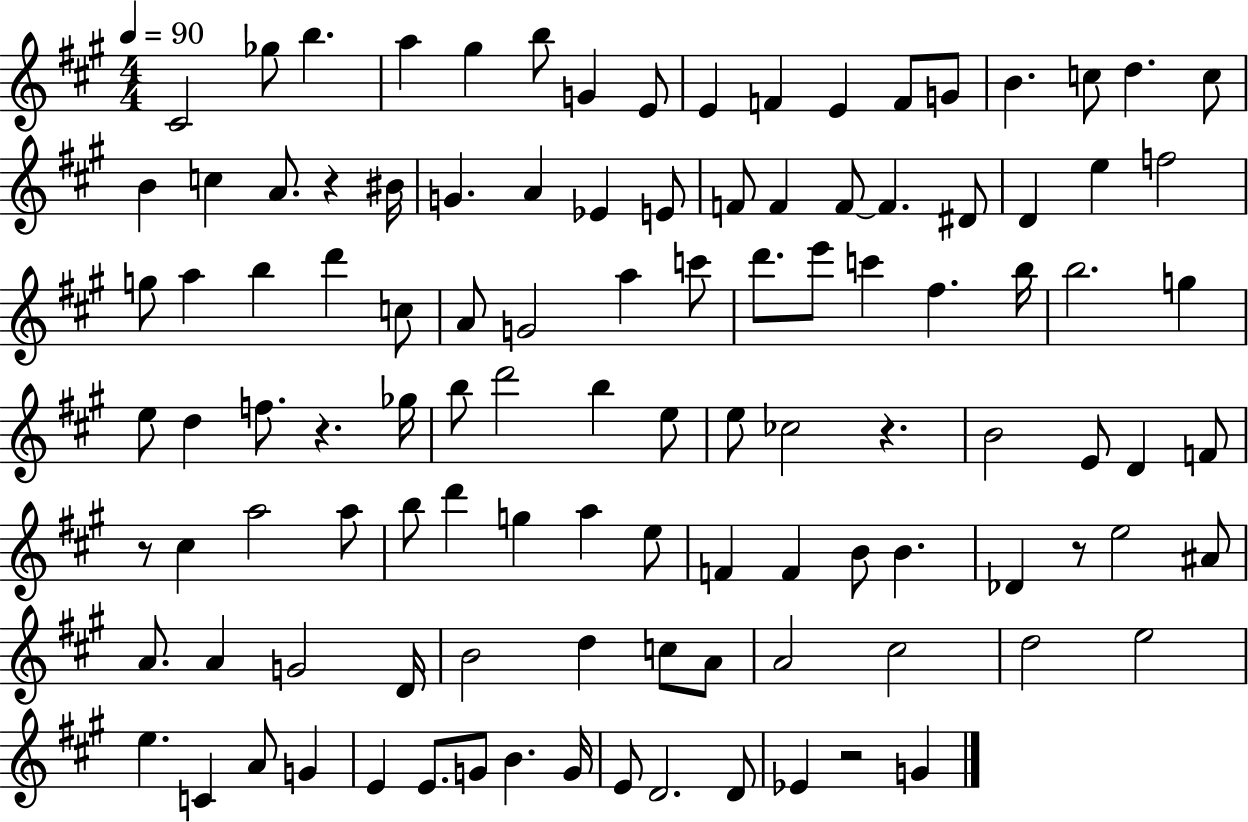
{
  \clef treble
  \numericTimeSignature
  \time 4/4
  \key a \major
  \tempo 4 = 90
  cis'2 ges''8 b''4. | a''4 gis''4 b''8 g'4 e'8 | e'4 f'4 e'4 f'8 g'8 | b'4. c''8 d''4. c''8 | \break b'4 c''4 a'8. r4 bis'16 | g'4. a'4 ees'4 e'8 | f'8 f'4 f'8~ f'4. dis'8 | d'4 e''4 f''2 | \break g''8 a''4 b''4 d'''4 c''8 | a'8 g'2 a''4 c'''8 | d'''8. e'''8 c'''4 fis''4. b''16 | b''2. g''4 | \break e''8 d''4 f''8. r4. ges''16 | b''8 d'''2 b''4 e''8 | e''8 ces''2 r4. | b'2 e'8 d'4 f'8 | \break r8 cis''4 a''2 a''8 | b''8 d'''4 g''4 a''4 e''8 | f'4 f'4 b'8 b'4. | des'4 r8 e''2 ais'8 | \break a'8. a'4 g'2 d'16 | b'2 d''4 c''8 a'8 | a'2 cis''2 | d''2 e''2 | \break e''4. c'4 a'8 g'4 | e'4 e'8. g'8 b'4. g'16 | e'8 d'2. d'8 | ees'4 r2 g'4 | \break \bar "|."
}